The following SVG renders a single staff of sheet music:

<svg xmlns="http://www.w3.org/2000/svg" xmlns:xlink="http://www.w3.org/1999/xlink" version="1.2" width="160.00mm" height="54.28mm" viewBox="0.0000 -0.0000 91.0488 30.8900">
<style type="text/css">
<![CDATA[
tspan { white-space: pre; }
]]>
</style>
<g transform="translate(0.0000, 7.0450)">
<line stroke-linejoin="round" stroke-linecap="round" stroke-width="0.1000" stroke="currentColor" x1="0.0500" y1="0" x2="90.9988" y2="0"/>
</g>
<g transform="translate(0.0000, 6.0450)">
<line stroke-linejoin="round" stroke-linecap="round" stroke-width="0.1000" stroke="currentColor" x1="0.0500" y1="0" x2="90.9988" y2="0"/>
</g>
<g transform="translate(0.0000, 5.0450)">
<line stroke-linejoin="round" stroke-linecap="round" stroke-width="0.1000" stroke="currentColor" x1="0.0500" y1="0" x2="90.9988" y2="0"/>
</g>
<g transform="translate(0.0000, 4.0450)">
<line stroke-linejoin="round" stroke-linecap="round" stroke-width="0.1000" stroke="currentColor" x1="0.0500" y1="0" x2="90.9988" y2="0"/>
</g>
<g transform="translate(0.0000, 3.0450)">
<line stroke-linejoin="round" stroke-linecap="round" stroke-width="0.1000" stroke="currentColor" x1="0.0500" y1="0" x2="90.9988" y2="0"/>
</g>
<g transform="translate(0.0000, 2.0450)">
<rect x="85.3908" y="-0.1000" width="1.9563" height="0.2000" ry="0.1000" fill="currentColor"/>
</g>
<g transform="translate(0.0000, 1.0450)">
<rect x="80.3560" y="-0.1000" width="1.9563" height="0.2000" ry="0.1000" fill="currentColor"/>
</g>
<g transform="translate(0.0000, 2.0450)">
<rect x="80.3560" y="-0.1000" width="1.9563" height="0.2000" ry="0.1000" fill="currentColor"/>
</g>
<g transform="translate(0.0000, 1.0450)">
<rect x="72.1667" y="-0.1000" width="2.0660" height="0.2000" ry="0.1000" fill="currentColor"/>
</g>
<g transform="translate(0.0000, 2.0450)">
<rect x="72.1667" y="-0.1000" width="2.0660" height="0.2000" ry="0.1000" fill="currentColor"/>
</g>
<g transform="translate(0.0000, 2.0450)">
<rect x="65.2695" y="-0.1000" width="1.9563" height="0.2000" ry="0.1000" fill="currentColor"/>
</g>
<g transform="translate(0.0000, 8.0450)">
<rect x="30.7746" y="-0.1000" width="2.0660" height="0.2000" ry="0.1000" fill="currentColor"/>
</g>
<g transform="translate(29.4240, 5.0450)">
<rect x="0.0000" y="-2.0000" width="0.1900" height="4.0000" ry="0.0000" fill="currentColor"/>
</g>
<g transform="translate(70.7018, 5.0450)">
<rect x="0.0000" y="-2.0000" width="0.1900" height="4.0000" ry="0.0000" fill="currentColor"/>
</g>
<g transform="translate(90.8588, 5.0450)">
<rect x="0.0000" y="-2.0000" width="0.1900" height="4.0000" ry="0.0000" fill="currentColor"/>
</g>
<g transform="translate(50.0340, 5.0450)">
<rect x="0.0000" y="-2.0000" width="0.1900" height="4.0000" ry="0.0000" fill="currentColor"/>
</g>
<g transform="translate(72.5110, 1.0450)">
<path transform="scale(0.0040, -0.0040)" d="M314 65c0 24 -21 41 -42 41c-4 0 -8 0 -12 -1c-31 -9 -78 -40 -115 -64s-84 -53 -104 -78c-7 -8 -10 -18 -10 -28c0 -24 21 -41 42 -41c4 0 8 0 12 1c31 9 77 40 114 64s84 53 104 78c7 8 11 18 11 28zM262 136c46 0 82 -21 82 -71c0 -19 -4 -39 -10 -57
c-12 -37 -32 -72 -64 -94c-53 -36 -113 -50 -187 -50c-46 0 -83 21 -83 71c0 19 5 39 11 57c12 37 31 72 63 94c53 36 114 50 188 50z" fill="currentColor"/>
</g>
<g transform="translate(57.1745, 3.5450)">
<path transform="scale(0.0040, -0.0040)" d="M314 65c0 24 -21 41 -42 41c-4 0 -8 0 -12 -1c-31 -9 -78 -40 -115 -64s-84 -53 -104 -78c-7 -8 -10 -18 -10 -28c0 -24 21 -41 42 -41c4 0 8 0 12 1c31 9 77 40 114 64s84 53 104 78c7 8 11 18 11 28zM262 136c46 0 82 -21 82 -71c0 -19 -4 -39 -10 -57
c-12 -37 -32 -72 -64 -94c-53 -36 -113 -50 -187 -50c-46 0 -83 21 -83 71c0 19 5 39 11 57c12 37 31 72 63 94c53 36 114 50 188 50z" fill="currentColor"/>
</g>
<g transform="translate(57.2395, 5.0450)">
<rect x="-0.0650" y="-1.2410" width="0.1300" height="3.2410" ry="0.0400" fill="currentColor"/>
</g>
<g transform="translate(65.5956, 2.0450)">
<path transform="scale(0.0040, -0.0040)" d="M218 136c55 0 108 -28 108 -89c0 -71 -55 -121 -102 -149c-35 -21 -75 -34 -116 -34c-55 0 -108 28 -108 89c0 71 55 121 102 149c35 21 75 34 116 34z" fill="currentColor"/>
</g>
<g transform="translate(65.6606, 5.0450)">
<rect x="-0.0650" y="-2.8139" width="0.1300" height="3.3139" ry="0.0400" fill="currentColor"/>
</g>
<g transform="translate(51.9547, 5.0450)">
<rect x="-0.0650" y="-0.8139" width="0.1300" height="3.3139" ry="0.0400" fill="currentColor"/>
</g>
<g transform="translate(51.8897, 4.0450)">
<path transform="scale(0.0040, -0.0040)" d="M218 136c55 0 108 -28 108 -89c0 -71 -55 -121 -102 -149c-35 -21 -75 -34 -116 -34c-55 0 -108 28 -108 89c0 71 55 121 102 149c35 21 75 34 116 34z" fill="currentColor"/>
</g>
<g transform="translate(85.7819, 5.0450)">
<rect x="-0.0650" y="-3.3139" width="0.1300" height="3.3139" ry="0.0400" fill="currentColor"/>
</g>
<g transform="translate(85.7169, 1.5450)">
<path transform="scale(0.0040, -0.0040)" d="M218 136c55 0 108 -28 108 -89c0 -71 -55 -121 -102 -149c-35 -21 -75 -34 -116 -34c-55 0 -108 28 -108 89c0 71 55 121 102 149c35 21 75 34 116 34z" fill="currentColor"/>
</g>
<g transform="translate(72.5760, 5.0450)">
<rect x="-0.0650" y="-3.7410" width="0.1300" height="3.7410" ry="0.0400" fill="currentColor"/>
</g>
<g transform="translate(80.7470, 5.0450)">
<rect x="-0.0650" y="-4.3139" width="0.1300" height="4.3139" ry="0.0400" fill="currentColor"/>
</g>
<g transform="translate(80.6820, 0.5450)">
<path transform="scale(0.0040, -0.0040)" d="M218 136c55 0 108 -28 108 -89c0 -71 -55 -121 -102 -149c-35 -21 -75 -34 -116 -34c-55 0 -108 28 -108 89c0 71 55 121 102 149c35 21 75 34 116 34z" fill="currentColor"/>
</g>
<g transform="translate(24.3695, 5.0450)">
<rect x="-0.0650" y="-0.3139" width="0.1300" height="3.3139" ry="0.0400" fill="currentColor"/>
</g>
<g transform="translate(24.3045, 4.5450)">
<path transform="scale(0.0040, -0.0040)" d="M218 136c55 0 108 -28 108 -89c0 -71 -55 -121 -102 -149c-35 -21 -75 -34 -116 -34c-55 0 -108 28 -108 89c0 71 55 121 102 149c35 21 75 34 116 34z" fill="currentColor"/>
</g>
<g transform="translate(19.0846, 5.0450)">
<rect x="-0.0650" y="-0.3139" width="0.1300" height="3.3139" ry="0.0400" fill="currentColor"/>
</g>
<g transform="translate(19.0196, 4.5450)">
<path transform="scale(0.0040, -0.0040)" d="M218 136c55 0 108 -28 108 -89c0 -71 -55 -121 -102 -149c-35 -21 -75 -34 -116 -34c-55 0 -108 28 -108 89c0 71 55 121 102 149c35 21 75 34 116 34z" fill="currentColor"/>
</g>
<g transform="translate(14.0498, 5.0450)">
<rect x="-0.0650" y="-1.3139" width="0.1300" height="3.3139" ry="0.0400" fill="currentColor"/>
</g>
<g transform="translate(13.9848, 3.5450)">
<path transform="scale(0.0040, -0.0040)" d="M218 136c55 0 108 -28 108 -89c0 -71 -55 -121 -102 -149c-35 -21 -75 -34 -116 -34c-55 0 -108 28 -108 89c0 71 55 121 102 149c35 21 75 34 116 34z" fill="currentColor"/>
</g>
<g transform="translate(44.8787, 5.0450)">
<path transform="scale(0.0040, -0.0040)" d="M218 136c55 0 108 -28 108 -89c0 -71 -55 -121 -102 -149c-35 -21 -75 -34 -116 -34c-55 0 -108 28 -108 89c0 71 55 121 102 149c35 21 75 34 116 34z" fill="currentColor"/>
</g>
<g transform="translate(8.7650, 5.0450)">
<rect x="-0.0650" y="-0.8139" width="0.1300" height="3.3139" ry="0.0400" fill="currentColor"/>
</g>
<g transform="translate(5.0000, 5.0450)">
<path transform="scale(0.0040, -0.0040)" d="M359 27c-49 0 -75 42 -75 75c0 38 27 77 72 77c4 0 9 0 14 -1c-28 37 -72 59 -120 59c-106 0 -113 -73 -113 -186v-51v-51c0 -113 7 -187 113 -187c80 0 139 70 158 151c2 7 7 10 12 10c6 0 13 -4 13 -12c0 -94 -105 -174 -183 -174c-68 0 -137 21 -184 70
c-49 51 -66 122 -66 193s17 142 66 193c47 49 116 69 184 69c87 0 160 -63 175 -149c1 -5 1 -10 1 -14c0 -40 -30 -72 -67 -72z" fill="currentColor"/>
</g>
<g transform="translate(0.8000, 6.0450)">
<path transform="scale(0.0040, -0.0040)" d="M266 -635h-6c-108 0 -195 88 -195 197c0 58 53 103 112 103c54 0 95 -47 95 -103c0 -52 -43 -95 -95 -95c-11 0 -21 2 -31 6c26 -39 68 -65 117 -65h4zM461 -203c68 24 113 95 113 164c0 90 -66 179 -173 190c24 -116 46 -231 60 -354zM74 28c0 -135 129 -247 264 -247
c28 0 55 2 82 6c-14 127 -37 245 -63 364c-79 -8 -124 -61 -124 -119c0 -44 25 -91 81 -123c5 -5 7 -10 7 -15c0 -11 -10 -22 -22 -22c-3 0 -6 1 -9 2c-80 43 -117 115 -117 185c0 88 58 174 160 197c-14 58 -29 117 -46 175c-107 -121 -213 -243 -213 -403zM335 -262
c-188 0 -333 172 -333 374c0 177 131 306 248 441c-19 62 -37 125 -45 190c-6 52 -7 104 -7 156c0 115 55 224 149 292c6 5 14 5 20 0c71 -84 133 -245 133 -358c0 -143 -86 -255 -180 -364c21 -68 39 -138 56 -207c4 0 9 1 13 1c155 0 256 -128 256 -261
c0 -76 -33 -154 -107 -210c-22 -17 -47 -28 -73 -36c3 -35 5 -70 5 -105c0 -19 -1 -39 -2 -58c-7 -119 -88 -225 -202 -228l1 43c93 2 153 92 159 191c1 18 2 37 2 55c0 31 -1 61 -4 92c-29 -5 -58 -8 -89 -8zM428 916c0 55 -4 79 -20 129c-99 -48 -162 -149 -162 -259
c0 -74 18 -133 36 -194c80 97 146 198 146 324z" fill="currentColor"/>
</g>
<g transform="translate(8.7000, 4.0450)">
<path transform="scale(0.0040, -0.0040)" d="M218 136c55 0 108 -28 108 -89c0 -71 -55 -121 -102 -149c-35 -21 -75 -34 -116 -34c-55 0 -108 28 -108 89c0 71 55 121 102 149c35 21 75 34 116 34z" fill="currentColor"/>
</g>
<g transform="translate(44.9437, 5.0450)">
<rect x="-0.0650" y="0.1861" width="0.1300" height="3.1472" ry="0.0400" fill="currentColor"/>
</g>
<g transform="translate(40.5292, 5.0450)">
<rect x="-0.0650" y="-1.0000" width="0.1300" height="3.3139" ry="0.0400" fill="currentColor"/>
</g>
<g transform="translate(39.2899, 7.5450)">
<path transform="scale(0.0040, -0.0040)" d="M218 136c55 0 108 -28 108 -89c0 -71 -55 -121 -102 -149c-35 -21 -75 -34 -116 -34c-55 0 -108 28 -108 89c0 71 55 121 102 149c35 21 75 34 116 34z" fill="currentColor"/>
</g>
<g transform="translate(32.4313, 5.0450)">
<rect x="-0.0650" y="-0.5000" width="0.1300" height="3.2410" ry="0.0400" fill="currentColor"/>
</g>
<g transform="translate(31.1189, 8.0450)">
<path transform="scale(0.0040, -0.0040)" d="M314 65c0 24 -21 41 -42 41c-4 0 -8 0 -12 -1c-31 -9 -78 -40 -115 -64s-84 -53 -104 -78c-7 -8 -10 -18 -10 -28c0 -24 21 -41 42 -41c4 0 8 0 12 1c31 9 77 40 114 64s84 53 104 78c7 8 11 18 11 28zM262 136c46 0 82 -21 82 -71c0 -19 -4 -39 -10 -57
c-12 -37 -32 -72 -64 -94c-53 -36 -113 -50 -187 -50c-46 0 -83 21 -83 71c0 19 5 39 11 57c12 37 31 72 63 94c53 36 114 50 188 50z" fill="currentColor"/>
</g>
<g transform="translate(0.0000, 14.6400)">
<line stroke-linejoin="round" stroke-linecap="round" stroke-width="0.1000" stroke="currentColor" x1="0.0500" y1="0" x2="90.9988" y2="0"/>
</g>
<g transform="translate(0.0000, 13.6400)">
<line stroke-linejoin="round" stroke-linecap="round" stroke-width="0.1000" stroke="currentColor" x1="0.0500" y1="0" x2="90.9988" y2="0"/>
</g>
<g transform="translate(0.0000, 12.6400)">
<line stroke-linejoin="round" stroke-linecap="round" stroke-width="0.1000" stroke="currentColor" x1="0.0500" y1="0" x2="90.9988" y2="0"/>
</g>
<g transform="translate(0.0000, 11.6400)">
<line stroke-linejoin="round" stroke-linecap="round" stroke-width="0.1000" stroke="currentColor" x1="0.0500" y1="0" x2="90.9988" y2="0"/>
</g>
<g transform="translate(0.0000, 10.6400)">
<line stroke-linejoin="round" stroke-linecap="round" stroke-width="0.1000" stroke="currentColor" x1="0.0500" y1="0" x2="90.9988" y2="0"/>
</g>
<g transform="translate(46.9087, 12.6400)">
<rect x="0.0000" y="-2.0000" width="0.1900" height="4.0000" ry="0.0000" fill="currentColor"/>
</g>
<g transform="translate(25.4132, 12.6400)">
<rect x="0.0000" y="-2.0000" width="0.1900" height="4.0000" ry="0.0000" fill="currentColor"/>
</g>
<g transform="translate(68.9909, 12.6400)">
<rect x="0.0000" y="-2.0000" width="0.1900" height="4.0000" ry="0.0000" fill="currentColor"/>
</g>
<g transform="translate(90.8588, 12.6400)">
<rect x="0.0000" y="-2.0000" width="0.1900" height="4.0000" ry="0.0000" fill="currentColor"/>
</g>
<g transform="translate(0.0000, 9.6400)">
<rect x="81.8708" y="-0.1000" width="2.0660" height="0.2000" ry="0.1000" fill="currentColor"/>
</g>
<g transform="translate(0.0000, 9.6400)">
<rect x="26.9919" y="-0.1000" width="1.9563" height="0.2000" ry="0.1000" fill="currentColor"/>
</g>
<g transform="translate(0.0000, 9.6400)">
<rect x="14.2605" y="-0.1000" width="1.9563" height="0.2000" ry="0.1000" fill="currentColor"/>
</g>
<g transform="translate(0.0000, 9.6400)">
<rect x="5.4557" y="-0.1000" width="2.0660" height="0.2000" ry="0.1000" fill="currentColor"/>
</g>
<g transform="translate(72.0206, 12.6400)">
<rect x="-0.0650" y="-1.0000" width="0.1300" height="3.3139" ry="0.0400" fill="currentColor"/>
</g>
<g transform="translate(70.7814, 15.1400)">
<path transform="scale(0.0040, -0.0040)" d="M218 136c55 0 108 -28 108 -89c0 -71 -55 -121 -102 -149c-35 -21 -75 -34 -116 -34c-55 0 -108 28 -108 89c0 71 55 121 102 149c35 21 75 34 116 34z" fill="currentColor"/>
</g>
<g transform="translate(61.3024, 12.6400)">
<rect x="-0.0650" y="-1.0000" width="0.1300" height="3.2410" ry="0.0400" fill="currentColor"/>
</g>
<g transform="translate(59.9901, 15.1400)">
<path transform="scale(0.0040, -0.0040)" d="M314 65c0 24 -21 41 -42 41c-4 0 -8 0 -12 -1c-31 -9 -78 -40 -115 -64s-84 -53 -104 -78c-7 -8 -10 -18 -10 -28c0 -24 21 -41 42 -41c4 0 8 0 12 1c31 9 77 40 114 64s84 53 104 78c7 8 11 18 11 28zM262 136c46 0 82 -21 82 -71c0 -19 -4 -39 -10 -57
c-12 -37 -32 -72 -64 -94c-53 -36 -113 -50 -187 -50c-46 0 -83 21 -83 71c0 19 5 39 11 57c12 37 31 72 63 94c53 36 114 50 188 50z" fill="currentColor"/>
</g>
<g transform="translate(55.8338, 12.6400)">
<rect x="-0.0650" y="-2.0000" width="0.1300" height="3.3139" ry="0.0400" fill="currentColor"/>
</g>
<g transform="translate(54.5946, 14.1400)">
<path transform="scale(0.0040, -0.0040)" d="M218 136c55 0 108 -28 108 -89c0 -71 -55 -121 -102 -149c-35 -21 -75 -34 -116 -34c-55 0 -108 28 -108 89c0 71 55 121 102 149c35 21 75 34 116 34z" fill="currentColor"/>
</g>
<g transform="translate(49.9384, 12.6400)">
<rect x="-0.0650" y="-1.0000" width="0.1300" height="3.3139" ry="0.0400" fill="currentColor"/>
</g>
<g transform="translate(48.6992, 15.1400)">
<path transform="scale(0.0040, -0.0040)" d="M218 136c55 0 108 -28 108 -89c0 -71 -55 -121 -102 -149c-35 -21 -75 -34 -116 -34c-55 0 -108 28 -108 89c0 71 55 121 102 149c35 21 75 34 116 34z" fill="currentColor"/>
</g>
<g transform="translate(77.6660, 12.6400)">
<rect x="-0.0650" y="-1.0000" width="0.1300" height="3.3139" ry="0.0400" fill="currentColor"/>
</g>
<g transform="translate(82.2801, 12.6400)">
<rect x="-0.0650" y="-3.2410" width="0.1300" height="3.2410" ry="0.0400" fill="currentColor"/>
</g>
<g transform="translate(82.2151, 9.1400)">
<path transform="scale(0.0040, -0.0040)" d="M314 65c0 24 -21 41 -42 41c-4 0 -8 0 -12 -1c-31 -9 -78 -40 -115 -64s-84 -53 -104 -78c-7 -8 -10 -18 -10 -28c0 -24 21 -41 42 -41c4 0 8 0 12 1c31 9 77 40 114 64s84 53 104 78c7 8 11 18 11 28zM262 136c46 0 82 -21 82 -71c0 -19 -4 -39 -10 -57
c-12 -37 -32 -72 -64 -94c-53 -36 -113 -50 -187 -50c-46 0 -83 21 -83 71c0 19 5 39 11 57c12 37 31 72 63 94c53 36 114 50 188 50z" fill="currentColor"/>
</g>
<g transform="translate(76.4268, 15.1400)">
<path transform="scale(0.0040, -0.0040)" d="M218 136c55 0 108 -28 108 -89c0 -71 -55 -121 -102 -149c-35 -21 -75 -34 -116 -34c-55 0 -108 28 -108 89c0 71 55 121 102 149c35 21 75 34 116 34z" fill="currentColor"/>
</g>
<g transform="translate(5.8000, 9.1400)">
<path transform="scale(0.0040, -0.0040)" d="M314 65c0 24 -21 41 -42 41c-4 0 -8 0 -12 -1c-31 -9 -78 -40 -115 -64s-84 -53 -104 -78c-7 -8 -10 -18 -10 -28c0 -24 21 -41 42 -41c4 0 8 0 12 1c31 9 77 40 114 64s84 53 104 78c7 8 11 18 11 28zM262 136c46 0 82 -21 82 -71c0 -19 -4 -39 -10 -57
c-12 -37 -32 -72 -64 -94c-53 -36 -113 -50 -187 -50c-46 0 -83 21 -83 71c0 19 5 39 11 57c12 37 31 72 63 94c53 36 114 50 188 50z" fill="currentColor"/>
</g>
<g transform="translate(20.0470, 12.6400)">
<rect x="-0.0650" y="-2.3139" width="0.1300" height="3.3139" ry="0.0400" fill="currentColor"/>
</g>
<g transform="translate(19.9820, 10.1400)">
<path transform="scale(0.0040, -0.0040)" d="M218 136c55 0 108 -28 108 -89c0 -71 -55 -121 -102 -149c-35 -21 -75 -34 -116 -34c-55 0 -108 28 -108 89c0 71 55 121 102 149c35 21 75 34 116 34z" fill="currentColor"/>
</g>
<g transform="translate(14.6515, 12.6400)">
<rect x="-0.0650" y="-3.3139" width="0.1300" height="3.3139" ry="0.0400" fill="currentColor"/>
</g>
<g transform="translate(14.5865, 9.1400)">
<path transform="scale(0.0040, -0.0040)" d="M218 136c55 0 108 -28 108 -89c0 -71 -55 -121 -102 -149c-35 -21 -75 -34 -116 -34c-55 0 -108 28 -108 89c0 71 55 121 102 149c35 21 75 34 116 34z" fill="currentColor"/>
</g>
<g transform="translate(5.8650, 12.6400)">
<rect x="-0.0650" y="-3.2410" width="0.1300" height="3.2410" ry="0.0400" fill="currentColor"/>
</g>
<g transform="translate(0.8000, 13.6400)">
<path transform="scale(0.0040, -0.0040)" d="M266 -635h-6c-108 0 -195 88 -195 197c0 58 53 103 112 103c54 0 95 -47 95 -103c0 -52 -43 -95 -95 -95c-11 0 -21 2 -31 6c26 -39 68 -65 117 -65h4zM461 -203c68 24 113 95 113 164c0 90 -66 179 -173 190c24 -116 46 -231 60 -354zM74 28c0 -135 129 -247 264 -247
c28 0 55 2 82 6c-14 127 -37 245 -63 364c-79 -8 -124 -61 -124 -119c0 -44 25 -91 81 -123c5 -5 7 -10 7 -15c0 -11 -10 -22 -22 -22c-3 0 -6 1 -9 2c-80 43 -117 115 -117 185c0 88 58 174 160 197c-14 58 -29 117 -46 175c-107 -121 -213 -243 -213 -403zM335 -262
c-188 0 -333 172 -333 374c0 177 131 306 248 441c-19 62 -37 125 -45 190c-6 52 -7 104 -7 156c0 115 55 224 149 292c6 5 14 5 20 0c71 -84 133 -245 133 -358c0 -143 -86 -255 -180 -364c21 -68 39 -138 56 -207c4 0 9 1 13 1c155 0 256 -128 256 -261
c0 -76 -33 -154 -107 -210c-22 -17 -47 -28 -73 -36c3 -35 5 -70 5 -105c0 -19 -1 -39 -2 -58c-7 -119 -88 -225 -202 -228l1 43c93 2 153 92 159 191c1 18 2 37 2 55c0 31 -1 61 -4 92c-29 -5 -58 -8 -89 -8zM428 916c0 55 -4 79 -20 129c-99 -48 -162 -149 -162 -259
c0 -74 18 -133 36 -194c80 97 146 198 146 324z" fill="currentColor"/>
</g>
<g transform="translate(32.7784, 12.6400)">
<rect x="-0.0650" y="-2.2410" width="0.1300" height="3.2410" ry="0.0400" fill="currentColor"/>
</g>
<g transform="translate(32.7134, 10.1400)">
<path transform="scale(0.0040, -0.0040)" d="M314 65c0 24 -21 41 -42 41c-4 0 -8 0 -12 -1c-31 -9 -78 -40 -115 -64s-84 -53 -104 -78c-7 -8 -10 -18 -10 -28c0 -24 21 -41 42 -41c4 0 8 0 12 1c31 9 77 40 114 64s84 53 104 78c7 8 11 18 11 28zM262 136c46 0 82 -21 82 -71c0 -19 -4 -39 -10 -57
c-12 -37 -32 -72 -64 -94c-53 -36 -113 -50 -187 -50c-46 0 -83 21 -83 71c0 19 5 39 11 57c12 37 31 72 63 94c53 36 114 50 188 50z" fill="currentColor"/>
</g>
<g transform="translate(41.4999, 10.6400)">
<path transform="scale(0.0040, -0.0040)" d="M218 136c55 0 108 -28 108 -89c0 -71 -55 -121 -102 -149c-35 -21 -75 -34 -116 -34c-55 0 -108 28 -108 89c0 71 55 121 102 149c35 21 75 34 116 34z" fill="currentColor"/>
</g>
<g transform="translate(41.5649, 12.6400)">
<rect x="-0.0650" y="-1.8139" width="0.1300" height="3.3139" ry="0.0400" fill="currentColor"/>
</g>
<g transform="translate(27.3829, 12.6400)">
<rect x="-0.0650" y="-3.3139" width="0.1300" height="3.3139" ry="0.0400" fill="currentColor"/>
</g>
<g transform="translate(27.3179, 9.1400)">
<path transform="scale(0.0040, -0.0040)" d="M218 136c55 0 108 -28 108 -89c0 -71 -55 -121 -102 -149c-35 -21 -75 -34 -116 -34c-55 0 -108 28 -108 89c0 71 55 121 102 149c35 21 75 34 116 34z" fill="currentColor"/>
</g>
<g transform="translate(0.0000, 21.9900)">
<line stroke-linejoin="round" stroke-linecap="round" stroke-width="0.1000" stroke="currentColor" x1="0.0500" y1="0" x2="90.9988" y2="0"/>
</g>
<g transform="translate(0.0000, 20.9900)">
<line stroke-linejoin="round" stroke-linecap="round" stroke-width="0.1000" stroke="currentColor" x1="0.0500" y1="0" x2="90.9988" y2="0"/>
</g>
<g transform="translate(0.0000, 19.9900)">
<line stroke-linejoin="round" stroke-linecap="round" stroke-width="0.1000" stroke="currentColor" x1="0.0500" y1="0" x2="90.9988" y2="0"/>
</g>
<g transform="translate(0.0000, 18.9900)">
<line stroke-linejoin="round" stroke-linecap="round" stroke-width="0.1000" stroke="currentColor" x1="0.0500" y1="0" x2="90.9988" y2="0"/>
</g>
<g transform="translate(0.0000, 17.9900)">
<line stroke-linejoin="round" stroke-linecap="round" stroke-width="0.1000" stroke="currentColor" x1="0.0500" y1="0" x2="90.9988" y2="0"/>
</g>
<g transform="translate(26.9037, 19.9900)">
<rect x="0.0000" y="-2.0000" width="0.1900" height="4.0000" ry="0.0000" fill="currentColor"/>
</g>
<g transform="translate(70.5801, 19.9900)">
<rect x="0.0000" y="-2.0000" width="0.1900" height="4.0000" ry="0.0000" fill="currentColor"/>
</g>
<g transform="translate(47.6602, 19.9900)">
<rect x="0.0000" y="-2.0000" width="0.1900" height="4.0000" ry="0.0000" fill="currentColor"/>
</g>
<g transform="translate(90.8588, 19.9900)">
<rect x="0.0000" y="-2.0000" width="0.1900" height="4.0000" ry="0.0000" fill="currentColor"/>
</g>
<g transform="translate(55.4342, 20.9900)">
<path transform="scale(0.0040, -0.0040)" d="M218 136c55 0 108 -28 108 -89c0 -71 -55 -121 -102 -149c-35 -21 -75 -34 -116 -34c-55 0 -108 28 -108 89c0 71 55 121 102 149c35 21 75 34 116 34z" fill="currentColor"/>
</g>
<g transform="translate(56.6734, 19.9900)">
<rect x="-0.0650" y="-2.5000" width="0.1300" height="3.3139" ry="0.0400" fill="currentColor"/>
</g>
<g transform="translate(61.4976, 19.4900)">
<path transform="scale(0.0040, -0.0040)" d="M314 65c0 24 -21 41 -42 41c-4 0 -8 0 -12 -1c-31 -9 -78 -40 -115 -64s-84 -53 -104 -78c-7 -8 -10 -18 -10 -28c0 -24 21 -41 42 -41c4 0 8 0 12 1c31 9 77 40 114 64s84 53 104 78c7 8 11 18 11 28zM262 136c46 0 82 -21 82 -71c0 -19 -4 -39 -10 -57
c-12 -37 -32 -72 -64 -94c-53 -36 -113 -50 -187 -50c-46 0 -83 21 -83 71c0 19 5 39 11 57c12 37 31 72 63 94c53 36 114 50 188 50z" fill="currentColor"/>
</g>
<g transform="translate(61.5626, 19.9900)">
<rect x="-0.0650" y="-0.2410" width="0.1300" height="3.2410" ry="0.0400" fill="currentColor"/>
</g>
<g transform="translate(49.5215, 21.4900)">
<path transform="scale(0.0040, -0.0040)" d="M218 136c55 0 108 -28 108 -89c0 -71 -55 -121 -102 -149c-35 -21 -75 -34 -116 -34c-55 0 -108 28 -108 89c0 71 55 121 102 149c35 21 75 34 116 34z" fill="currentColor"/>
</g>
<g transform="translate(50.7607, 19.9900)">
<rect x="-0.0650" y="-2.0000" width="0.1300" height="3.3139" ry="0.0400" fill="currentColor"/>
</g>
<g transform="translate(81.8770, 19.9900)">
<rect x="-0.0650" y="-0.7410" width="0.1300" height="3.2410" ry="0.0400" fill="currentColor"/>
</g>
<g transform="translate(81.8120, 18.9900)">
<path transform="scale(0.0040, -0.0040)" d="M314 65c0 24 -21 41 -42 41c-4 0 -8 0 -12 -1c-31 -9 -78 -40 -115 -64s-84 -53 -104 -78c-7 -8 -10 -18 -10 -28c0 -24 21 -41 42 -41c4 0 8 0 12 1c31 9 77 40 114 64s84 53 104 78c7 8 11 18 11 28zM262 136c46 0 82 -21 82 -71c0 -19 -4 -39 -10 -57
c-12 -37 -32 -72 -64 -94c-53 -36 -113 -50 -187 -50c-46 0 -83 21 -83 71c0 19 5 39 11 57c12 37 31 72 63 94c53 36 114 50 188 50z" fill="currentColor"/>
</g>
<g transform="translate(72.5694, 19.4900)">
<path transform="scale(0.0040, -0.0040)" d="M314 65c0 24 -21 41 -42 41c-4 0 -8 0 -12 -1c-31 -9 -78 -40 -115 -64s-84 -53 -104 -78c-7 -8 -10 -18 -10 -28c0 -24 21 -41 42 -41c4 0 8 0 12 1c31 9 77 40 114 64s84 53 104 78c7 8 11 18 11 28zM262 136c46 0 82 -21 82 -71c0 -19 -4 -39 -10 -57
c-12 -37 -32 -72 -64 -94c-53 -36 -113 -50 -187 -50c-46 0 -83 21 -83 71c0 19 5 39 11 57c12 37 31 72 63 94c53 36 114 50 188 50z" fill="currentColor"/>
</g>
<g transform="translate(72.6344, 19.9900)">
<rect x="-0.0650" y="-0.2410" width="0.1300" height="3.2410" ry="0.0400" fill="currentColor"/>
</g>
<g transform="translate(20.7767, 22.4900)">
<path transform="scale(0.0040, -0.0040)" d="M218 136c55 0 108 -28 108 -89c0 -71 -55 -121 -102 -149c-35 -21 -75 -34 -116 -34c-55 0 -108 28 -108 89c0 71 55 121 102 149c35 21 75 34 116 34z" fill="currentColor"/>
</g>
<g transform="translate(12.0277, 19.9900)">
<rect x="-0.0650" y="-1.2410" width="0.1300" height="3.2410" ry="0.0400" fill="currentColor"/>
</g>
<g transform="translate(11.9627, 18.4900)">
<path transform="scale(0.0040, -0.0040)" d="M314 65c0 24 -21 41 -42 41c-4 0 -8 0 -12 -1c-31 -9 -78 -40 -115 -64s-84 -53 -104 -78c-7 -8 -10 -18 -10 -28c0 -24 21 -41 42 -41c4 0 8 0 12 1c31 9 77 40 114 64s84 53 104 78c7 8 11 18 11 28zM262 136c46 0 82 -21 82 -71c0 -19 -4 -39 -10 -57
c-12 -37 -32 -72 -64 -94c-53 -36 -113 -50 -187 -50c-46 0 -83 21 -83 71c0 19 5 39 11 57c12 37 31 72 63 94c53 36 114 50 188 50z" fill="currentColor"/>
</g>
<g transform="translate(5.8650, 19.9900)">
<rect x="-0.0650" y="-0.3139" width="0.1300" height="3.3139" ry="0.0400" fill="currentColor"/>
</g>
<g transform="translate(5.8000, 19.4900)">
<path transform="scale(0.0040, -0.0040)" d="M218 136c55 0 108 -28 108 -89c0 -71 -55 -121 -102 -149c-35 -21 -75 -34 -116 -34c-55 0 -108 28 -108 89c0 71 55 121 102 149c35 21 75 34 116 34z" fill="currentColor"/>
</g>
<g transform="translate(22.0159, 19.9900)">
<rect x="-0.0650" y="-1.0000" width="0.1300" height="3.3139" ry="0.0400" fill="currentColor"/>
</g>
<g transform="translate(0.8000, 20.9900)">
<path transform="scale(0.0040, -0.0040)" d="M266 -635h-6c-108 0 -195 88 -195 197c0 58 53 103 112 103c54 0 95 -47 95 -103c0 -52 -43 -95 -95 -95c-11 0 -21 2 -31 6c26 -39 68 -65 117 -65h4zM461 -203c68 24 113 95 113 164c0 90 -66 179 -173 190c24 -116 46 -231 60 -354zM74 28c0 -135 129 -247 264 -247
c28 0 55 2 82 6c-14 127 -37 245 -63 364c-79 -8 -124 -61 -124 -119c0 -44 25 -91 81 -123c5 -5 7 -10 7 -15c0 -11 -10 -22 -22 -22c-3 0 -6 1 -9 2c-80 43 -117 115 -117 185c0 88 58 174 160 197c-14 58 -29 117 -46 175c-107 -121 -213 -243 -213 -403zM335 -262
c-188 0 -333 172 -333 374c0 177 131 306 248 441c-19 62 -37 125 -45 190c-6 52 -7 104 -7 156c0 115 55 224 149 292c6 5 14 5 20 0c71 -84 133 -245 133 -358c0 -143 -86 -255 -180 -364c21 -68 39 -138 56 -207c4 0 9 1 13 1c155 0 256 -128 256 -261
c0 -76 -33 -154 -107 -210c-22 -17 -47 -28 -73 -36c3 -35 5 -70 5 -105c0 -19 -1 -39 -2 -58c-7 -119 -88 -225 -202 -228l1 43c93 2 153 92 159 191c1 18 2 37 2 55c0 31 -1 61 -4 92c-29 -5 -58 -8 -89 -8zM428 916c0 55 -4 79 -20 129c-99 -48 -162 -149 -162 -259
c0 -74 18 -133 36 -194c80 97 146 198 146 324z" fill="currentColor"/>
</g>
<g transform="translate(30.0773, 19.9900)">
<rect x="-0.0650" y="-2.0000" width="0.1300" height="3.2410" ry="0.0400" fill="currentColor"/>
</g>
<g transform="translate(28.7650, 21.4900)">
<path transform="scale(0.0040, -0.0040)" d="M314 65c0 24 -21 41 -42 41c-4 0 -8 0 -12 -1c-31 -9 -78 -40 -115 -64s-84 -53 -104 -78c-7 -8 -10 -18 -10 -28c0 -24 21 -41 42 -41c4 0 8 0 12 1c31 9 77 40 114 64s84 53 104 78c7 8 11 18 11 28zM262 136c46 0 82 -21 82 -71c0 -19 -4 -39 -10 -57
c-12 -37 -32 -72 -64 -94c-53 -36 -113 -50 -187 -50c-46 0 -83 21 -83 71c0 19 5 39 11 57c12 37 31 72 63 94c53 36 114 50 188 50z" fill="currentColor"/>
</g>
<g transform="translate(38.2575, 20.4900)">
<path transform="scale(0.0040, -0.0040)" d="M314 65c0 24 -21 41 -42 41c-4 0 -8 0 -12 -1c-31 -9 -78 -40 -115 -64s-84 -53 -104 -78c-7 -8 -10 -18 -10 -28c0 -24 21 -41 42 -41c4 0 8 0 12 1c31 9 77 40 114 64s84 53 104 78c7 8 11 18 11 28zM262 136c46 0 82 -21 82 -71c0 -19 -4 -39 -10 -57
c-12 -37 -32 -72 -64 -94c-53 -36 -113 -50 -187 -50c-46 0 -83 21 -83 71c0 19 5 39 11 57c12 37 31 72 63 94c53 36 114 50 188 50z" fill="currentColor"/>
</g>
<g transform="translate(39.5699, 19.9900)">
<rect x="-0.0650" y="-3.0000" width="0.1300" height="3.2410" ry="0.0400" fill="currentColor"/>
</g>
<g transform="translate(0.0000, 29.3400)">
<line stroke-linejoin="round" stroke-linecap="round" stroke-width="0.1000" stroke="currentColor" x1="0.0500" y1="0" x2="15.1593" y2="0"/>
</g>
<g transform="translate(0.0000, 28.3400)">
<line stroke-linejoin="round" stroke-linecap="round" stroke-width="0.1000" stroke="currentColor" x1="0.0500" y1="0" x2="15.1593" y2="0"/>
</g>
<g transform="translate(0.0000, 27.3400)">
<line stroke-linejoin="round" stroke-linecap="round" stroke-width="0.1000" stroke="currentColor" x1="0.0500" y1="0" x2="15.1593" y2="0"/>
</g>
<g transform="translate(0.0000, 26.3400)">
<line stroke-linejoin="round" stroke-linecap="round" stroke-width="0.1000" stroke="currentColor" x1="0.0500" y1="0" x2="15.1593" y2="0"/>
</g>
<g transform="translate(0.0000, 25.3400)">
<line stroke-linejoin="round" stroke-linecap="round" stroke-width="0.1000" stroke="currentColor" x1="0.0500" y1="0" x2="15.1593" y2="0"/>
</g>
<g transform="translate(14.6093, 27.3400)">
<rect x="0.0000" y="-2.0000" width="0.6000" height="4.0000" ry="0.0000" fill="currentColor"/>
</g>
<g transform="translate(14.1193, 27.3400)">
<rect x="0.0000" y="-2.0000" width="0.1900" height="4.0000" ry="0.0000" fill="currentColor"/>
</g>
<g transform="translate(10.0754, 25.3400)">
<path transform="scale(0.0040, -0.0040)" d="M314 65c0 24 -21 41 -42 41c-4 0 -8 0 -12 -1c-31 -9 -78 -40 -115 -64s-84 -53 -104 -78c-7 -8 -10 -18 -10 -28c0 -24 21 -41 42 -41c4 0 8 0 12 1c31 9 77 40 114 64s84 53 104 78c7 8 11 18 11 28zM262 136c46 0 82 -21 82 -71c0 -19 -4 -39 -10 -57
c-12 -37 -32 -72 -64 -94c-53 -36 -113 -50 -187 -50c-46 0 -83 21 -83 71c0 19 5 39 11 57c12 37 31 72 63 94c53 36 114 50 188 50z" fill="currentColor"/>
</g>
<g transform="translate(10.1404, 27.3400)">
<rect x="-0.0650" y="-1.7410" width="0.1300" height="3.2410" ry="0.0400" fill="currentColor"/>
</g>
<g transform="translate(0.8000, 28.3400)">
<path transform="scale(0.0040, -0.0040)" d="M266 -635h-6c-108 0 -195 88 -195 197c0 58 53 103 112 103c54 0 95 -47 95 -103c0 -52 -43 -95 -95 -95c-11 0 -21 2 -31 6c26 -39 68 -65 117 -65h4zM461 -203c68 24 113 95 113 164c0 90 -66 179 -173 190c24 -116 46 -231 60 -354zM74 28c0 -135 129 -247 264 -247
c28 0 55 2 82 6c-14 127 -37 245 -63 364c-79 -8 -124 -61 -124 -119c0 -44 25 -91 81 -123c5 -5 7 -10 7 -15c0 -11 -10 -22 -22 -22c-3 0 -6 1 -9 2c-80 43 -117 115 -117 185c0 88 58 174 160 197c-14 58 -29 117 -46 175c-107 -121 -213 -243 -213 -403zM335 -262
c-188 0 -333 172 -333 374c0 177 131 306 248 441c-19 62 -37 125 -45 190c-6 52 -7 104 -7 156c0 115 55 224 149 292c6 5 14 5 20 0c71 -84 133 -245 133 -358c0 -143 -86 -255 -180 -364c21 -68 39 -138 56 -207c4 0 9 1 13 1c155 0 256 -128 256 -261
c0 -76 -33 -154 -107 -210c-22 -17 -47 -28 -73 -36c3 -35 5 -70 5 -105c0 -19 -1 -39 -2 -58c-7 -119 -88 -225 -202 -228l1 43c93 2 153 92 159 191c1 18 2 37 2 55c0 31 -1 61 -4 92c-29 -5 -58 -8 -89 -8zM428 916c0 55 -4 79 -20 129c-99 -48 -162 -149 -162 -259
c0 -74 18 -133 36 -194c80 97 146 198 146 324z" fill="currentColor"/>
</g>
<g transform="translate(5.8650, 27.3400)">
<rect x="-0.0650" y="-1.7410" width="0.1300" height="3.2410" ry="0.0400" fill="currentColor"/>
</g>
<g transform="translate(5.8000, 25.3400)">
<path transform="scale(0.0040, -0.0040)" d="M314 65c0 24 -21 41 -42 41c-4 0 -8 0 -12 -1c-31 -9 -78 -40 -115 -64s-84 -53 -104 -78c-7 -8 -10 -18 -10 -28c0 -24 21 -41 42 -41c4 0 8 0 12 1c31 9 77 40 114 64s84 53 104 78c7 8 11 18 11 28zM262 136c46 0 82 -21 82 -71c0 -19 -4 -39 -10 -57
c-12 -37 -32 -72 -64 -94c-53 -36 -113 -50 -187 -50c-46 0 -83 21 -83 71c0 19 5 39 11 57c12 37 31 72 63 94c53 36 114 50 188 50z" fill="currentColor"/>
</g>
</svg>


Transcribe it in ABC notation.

X:1
T:
M:C
L:1/8
K:C
d2 e2 c2 c2 | C4 D2 B2 | d2 e4 a2 | c'4 d'2 b2 |
b4 b2 g2 | b2 g4 f2 | D2 F2 D4 | D2 D2 b4 |
c2 e4 D2 | F4 A4 | F2 G2 c4 | c4 d4 |
f4 f4 |]